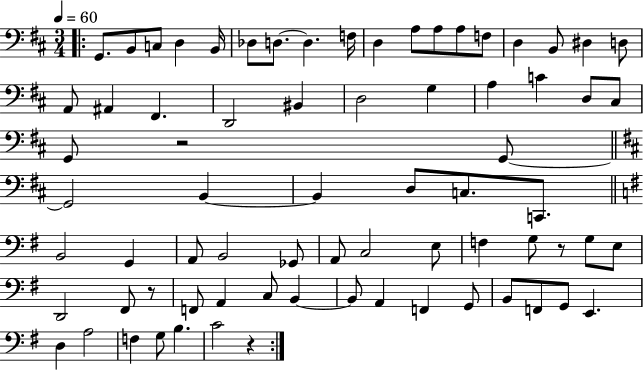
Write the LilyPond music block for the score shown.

{
  \clef bass
  \numericTimeSignature
  \time 3/4
  \key d \major
  \tempo 4 = 60
  \repeat volta 2 { \bar ".|:" g,8. b,8 c8 d4 b,16 | des8 d8.~ d4. f16 | d4 a8 a8 a8 f8 | d4 b,8 dis4 d8 | \break a,8 ais,4 fis,4. | d,2 bis,4 | d2 g4 | a4 c'4 d8 cis8 | \break g,8 r2 g,8~ | \bar "||" \break \key b \minor g,2 b,4~ | b,4 d8 c8. c,8. | \bar "||" \break \key e \minor b,2 g,4 | a,8 b,2 ges,8 | a,8 c2 e8 | f4 g8 r8 g8 e8 | \break d,2 fis,8 r8 | f,8 a,4 c8 b,4~ | b,8 a,4 f,4 g,8 | b,8 f,8 g,8 e,4. | \break d4 a2 | f4 g8 b4. | c'2 r4 | }
}